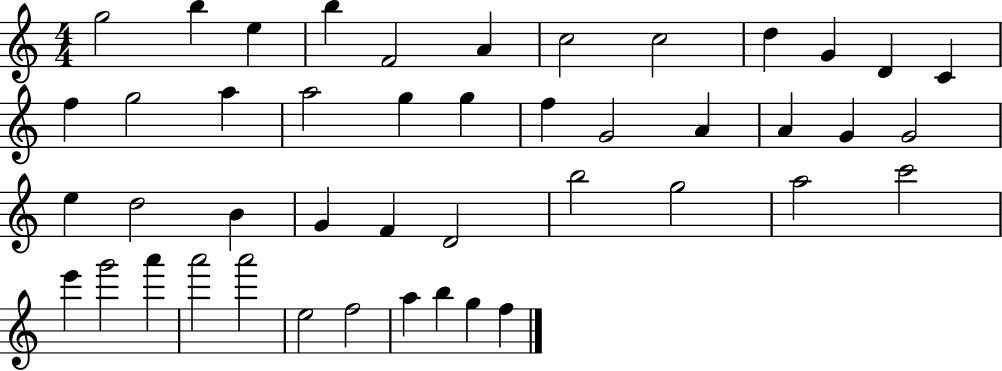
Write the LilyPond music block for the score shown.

{
  \clef treble
  \numericTimeSignature
  \time 4/4
  \key c \major
  g''2 b''4 e''4 | b''4 f'2 a'4 | c''2 c''2 | d''4 g'4 d'4 c'4 | \break f''4 g''2 a''4 | a''2 g''4 g''4 | f''4 g'2 a'4 | a'4 g'4 g'2 | \break e''4 d''2 b'4 | g'4 f'4 d'2 | b''2 g''2 | a''2 c'''2 | \break e'''4 g'''2 a'''4 | a'''2 a'''2 | e''2 f''2 | a''4 b''4 g''4 f''4 | \break \bar "|."
}